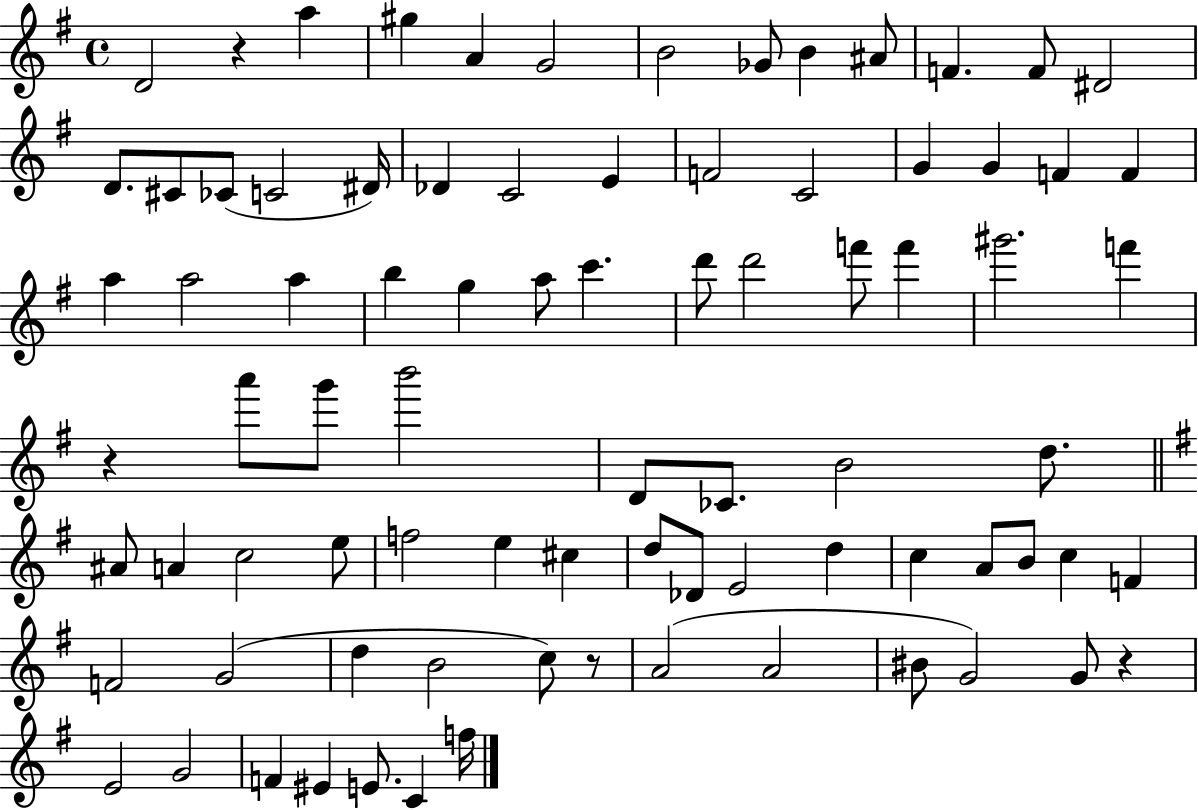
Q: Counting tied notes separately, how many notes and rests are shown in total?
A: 83